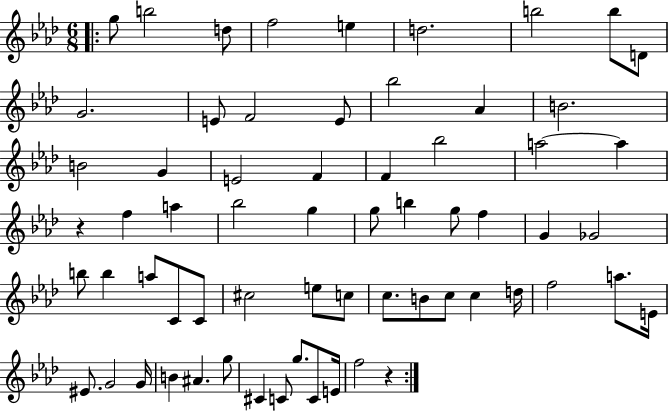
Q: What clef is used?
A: treble